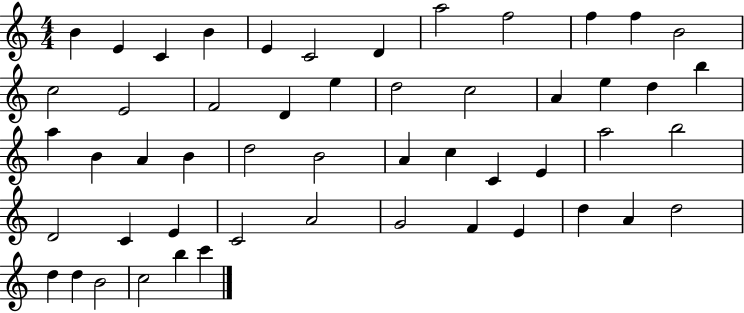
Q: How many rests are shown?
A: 0